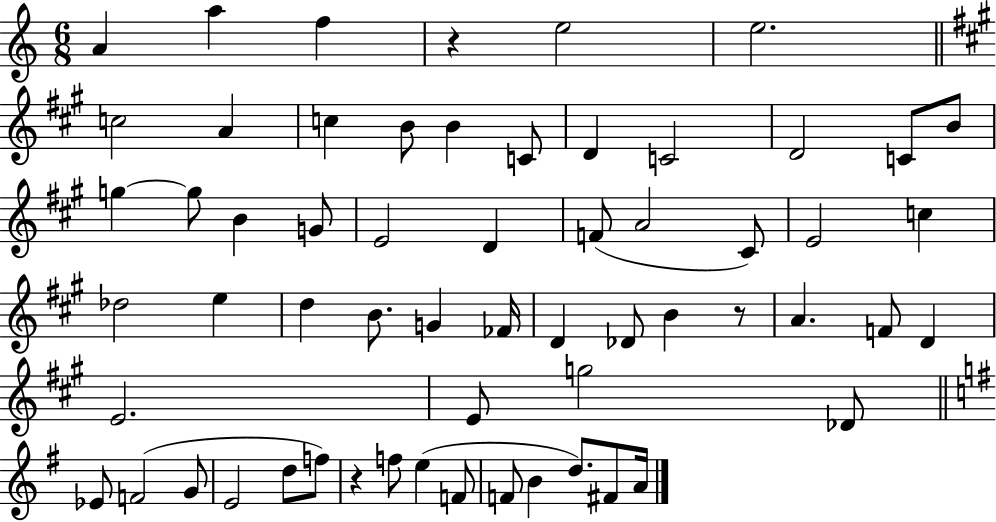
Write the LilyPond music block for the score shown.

{
  \clef treble
  \numericTimeSignature
  \time 6/8
  \key c \major
  a'4 a''4 f''4 | r4 e''2 | e''2. | \bar "||" \break \key a \major c''2 a'4 | c''4 b'8 b'4 c'8 | d'4 c'2 | d'2 c'8 b'8 | \break g''4~ g''8 b'4 g'8 | e'2 d'4 | f'8( a'2 cis'8) | e'2 c''4 | \break des''2 e''4 | d''4 b'8. g'4 fes'16 | d'4 des'8 b'4 r8 | a'4. f'8 d'4 | \break e'2. | e'8 g''2 des'8 | \bar "||" \break \key g \major ees'8 f'2( g'8 | e'2 d''8 f''8) | r4 f''8 e''4( f'8 | f'8 b'4 d''8.) fis'8 a'16 | \break \bar "|."
}